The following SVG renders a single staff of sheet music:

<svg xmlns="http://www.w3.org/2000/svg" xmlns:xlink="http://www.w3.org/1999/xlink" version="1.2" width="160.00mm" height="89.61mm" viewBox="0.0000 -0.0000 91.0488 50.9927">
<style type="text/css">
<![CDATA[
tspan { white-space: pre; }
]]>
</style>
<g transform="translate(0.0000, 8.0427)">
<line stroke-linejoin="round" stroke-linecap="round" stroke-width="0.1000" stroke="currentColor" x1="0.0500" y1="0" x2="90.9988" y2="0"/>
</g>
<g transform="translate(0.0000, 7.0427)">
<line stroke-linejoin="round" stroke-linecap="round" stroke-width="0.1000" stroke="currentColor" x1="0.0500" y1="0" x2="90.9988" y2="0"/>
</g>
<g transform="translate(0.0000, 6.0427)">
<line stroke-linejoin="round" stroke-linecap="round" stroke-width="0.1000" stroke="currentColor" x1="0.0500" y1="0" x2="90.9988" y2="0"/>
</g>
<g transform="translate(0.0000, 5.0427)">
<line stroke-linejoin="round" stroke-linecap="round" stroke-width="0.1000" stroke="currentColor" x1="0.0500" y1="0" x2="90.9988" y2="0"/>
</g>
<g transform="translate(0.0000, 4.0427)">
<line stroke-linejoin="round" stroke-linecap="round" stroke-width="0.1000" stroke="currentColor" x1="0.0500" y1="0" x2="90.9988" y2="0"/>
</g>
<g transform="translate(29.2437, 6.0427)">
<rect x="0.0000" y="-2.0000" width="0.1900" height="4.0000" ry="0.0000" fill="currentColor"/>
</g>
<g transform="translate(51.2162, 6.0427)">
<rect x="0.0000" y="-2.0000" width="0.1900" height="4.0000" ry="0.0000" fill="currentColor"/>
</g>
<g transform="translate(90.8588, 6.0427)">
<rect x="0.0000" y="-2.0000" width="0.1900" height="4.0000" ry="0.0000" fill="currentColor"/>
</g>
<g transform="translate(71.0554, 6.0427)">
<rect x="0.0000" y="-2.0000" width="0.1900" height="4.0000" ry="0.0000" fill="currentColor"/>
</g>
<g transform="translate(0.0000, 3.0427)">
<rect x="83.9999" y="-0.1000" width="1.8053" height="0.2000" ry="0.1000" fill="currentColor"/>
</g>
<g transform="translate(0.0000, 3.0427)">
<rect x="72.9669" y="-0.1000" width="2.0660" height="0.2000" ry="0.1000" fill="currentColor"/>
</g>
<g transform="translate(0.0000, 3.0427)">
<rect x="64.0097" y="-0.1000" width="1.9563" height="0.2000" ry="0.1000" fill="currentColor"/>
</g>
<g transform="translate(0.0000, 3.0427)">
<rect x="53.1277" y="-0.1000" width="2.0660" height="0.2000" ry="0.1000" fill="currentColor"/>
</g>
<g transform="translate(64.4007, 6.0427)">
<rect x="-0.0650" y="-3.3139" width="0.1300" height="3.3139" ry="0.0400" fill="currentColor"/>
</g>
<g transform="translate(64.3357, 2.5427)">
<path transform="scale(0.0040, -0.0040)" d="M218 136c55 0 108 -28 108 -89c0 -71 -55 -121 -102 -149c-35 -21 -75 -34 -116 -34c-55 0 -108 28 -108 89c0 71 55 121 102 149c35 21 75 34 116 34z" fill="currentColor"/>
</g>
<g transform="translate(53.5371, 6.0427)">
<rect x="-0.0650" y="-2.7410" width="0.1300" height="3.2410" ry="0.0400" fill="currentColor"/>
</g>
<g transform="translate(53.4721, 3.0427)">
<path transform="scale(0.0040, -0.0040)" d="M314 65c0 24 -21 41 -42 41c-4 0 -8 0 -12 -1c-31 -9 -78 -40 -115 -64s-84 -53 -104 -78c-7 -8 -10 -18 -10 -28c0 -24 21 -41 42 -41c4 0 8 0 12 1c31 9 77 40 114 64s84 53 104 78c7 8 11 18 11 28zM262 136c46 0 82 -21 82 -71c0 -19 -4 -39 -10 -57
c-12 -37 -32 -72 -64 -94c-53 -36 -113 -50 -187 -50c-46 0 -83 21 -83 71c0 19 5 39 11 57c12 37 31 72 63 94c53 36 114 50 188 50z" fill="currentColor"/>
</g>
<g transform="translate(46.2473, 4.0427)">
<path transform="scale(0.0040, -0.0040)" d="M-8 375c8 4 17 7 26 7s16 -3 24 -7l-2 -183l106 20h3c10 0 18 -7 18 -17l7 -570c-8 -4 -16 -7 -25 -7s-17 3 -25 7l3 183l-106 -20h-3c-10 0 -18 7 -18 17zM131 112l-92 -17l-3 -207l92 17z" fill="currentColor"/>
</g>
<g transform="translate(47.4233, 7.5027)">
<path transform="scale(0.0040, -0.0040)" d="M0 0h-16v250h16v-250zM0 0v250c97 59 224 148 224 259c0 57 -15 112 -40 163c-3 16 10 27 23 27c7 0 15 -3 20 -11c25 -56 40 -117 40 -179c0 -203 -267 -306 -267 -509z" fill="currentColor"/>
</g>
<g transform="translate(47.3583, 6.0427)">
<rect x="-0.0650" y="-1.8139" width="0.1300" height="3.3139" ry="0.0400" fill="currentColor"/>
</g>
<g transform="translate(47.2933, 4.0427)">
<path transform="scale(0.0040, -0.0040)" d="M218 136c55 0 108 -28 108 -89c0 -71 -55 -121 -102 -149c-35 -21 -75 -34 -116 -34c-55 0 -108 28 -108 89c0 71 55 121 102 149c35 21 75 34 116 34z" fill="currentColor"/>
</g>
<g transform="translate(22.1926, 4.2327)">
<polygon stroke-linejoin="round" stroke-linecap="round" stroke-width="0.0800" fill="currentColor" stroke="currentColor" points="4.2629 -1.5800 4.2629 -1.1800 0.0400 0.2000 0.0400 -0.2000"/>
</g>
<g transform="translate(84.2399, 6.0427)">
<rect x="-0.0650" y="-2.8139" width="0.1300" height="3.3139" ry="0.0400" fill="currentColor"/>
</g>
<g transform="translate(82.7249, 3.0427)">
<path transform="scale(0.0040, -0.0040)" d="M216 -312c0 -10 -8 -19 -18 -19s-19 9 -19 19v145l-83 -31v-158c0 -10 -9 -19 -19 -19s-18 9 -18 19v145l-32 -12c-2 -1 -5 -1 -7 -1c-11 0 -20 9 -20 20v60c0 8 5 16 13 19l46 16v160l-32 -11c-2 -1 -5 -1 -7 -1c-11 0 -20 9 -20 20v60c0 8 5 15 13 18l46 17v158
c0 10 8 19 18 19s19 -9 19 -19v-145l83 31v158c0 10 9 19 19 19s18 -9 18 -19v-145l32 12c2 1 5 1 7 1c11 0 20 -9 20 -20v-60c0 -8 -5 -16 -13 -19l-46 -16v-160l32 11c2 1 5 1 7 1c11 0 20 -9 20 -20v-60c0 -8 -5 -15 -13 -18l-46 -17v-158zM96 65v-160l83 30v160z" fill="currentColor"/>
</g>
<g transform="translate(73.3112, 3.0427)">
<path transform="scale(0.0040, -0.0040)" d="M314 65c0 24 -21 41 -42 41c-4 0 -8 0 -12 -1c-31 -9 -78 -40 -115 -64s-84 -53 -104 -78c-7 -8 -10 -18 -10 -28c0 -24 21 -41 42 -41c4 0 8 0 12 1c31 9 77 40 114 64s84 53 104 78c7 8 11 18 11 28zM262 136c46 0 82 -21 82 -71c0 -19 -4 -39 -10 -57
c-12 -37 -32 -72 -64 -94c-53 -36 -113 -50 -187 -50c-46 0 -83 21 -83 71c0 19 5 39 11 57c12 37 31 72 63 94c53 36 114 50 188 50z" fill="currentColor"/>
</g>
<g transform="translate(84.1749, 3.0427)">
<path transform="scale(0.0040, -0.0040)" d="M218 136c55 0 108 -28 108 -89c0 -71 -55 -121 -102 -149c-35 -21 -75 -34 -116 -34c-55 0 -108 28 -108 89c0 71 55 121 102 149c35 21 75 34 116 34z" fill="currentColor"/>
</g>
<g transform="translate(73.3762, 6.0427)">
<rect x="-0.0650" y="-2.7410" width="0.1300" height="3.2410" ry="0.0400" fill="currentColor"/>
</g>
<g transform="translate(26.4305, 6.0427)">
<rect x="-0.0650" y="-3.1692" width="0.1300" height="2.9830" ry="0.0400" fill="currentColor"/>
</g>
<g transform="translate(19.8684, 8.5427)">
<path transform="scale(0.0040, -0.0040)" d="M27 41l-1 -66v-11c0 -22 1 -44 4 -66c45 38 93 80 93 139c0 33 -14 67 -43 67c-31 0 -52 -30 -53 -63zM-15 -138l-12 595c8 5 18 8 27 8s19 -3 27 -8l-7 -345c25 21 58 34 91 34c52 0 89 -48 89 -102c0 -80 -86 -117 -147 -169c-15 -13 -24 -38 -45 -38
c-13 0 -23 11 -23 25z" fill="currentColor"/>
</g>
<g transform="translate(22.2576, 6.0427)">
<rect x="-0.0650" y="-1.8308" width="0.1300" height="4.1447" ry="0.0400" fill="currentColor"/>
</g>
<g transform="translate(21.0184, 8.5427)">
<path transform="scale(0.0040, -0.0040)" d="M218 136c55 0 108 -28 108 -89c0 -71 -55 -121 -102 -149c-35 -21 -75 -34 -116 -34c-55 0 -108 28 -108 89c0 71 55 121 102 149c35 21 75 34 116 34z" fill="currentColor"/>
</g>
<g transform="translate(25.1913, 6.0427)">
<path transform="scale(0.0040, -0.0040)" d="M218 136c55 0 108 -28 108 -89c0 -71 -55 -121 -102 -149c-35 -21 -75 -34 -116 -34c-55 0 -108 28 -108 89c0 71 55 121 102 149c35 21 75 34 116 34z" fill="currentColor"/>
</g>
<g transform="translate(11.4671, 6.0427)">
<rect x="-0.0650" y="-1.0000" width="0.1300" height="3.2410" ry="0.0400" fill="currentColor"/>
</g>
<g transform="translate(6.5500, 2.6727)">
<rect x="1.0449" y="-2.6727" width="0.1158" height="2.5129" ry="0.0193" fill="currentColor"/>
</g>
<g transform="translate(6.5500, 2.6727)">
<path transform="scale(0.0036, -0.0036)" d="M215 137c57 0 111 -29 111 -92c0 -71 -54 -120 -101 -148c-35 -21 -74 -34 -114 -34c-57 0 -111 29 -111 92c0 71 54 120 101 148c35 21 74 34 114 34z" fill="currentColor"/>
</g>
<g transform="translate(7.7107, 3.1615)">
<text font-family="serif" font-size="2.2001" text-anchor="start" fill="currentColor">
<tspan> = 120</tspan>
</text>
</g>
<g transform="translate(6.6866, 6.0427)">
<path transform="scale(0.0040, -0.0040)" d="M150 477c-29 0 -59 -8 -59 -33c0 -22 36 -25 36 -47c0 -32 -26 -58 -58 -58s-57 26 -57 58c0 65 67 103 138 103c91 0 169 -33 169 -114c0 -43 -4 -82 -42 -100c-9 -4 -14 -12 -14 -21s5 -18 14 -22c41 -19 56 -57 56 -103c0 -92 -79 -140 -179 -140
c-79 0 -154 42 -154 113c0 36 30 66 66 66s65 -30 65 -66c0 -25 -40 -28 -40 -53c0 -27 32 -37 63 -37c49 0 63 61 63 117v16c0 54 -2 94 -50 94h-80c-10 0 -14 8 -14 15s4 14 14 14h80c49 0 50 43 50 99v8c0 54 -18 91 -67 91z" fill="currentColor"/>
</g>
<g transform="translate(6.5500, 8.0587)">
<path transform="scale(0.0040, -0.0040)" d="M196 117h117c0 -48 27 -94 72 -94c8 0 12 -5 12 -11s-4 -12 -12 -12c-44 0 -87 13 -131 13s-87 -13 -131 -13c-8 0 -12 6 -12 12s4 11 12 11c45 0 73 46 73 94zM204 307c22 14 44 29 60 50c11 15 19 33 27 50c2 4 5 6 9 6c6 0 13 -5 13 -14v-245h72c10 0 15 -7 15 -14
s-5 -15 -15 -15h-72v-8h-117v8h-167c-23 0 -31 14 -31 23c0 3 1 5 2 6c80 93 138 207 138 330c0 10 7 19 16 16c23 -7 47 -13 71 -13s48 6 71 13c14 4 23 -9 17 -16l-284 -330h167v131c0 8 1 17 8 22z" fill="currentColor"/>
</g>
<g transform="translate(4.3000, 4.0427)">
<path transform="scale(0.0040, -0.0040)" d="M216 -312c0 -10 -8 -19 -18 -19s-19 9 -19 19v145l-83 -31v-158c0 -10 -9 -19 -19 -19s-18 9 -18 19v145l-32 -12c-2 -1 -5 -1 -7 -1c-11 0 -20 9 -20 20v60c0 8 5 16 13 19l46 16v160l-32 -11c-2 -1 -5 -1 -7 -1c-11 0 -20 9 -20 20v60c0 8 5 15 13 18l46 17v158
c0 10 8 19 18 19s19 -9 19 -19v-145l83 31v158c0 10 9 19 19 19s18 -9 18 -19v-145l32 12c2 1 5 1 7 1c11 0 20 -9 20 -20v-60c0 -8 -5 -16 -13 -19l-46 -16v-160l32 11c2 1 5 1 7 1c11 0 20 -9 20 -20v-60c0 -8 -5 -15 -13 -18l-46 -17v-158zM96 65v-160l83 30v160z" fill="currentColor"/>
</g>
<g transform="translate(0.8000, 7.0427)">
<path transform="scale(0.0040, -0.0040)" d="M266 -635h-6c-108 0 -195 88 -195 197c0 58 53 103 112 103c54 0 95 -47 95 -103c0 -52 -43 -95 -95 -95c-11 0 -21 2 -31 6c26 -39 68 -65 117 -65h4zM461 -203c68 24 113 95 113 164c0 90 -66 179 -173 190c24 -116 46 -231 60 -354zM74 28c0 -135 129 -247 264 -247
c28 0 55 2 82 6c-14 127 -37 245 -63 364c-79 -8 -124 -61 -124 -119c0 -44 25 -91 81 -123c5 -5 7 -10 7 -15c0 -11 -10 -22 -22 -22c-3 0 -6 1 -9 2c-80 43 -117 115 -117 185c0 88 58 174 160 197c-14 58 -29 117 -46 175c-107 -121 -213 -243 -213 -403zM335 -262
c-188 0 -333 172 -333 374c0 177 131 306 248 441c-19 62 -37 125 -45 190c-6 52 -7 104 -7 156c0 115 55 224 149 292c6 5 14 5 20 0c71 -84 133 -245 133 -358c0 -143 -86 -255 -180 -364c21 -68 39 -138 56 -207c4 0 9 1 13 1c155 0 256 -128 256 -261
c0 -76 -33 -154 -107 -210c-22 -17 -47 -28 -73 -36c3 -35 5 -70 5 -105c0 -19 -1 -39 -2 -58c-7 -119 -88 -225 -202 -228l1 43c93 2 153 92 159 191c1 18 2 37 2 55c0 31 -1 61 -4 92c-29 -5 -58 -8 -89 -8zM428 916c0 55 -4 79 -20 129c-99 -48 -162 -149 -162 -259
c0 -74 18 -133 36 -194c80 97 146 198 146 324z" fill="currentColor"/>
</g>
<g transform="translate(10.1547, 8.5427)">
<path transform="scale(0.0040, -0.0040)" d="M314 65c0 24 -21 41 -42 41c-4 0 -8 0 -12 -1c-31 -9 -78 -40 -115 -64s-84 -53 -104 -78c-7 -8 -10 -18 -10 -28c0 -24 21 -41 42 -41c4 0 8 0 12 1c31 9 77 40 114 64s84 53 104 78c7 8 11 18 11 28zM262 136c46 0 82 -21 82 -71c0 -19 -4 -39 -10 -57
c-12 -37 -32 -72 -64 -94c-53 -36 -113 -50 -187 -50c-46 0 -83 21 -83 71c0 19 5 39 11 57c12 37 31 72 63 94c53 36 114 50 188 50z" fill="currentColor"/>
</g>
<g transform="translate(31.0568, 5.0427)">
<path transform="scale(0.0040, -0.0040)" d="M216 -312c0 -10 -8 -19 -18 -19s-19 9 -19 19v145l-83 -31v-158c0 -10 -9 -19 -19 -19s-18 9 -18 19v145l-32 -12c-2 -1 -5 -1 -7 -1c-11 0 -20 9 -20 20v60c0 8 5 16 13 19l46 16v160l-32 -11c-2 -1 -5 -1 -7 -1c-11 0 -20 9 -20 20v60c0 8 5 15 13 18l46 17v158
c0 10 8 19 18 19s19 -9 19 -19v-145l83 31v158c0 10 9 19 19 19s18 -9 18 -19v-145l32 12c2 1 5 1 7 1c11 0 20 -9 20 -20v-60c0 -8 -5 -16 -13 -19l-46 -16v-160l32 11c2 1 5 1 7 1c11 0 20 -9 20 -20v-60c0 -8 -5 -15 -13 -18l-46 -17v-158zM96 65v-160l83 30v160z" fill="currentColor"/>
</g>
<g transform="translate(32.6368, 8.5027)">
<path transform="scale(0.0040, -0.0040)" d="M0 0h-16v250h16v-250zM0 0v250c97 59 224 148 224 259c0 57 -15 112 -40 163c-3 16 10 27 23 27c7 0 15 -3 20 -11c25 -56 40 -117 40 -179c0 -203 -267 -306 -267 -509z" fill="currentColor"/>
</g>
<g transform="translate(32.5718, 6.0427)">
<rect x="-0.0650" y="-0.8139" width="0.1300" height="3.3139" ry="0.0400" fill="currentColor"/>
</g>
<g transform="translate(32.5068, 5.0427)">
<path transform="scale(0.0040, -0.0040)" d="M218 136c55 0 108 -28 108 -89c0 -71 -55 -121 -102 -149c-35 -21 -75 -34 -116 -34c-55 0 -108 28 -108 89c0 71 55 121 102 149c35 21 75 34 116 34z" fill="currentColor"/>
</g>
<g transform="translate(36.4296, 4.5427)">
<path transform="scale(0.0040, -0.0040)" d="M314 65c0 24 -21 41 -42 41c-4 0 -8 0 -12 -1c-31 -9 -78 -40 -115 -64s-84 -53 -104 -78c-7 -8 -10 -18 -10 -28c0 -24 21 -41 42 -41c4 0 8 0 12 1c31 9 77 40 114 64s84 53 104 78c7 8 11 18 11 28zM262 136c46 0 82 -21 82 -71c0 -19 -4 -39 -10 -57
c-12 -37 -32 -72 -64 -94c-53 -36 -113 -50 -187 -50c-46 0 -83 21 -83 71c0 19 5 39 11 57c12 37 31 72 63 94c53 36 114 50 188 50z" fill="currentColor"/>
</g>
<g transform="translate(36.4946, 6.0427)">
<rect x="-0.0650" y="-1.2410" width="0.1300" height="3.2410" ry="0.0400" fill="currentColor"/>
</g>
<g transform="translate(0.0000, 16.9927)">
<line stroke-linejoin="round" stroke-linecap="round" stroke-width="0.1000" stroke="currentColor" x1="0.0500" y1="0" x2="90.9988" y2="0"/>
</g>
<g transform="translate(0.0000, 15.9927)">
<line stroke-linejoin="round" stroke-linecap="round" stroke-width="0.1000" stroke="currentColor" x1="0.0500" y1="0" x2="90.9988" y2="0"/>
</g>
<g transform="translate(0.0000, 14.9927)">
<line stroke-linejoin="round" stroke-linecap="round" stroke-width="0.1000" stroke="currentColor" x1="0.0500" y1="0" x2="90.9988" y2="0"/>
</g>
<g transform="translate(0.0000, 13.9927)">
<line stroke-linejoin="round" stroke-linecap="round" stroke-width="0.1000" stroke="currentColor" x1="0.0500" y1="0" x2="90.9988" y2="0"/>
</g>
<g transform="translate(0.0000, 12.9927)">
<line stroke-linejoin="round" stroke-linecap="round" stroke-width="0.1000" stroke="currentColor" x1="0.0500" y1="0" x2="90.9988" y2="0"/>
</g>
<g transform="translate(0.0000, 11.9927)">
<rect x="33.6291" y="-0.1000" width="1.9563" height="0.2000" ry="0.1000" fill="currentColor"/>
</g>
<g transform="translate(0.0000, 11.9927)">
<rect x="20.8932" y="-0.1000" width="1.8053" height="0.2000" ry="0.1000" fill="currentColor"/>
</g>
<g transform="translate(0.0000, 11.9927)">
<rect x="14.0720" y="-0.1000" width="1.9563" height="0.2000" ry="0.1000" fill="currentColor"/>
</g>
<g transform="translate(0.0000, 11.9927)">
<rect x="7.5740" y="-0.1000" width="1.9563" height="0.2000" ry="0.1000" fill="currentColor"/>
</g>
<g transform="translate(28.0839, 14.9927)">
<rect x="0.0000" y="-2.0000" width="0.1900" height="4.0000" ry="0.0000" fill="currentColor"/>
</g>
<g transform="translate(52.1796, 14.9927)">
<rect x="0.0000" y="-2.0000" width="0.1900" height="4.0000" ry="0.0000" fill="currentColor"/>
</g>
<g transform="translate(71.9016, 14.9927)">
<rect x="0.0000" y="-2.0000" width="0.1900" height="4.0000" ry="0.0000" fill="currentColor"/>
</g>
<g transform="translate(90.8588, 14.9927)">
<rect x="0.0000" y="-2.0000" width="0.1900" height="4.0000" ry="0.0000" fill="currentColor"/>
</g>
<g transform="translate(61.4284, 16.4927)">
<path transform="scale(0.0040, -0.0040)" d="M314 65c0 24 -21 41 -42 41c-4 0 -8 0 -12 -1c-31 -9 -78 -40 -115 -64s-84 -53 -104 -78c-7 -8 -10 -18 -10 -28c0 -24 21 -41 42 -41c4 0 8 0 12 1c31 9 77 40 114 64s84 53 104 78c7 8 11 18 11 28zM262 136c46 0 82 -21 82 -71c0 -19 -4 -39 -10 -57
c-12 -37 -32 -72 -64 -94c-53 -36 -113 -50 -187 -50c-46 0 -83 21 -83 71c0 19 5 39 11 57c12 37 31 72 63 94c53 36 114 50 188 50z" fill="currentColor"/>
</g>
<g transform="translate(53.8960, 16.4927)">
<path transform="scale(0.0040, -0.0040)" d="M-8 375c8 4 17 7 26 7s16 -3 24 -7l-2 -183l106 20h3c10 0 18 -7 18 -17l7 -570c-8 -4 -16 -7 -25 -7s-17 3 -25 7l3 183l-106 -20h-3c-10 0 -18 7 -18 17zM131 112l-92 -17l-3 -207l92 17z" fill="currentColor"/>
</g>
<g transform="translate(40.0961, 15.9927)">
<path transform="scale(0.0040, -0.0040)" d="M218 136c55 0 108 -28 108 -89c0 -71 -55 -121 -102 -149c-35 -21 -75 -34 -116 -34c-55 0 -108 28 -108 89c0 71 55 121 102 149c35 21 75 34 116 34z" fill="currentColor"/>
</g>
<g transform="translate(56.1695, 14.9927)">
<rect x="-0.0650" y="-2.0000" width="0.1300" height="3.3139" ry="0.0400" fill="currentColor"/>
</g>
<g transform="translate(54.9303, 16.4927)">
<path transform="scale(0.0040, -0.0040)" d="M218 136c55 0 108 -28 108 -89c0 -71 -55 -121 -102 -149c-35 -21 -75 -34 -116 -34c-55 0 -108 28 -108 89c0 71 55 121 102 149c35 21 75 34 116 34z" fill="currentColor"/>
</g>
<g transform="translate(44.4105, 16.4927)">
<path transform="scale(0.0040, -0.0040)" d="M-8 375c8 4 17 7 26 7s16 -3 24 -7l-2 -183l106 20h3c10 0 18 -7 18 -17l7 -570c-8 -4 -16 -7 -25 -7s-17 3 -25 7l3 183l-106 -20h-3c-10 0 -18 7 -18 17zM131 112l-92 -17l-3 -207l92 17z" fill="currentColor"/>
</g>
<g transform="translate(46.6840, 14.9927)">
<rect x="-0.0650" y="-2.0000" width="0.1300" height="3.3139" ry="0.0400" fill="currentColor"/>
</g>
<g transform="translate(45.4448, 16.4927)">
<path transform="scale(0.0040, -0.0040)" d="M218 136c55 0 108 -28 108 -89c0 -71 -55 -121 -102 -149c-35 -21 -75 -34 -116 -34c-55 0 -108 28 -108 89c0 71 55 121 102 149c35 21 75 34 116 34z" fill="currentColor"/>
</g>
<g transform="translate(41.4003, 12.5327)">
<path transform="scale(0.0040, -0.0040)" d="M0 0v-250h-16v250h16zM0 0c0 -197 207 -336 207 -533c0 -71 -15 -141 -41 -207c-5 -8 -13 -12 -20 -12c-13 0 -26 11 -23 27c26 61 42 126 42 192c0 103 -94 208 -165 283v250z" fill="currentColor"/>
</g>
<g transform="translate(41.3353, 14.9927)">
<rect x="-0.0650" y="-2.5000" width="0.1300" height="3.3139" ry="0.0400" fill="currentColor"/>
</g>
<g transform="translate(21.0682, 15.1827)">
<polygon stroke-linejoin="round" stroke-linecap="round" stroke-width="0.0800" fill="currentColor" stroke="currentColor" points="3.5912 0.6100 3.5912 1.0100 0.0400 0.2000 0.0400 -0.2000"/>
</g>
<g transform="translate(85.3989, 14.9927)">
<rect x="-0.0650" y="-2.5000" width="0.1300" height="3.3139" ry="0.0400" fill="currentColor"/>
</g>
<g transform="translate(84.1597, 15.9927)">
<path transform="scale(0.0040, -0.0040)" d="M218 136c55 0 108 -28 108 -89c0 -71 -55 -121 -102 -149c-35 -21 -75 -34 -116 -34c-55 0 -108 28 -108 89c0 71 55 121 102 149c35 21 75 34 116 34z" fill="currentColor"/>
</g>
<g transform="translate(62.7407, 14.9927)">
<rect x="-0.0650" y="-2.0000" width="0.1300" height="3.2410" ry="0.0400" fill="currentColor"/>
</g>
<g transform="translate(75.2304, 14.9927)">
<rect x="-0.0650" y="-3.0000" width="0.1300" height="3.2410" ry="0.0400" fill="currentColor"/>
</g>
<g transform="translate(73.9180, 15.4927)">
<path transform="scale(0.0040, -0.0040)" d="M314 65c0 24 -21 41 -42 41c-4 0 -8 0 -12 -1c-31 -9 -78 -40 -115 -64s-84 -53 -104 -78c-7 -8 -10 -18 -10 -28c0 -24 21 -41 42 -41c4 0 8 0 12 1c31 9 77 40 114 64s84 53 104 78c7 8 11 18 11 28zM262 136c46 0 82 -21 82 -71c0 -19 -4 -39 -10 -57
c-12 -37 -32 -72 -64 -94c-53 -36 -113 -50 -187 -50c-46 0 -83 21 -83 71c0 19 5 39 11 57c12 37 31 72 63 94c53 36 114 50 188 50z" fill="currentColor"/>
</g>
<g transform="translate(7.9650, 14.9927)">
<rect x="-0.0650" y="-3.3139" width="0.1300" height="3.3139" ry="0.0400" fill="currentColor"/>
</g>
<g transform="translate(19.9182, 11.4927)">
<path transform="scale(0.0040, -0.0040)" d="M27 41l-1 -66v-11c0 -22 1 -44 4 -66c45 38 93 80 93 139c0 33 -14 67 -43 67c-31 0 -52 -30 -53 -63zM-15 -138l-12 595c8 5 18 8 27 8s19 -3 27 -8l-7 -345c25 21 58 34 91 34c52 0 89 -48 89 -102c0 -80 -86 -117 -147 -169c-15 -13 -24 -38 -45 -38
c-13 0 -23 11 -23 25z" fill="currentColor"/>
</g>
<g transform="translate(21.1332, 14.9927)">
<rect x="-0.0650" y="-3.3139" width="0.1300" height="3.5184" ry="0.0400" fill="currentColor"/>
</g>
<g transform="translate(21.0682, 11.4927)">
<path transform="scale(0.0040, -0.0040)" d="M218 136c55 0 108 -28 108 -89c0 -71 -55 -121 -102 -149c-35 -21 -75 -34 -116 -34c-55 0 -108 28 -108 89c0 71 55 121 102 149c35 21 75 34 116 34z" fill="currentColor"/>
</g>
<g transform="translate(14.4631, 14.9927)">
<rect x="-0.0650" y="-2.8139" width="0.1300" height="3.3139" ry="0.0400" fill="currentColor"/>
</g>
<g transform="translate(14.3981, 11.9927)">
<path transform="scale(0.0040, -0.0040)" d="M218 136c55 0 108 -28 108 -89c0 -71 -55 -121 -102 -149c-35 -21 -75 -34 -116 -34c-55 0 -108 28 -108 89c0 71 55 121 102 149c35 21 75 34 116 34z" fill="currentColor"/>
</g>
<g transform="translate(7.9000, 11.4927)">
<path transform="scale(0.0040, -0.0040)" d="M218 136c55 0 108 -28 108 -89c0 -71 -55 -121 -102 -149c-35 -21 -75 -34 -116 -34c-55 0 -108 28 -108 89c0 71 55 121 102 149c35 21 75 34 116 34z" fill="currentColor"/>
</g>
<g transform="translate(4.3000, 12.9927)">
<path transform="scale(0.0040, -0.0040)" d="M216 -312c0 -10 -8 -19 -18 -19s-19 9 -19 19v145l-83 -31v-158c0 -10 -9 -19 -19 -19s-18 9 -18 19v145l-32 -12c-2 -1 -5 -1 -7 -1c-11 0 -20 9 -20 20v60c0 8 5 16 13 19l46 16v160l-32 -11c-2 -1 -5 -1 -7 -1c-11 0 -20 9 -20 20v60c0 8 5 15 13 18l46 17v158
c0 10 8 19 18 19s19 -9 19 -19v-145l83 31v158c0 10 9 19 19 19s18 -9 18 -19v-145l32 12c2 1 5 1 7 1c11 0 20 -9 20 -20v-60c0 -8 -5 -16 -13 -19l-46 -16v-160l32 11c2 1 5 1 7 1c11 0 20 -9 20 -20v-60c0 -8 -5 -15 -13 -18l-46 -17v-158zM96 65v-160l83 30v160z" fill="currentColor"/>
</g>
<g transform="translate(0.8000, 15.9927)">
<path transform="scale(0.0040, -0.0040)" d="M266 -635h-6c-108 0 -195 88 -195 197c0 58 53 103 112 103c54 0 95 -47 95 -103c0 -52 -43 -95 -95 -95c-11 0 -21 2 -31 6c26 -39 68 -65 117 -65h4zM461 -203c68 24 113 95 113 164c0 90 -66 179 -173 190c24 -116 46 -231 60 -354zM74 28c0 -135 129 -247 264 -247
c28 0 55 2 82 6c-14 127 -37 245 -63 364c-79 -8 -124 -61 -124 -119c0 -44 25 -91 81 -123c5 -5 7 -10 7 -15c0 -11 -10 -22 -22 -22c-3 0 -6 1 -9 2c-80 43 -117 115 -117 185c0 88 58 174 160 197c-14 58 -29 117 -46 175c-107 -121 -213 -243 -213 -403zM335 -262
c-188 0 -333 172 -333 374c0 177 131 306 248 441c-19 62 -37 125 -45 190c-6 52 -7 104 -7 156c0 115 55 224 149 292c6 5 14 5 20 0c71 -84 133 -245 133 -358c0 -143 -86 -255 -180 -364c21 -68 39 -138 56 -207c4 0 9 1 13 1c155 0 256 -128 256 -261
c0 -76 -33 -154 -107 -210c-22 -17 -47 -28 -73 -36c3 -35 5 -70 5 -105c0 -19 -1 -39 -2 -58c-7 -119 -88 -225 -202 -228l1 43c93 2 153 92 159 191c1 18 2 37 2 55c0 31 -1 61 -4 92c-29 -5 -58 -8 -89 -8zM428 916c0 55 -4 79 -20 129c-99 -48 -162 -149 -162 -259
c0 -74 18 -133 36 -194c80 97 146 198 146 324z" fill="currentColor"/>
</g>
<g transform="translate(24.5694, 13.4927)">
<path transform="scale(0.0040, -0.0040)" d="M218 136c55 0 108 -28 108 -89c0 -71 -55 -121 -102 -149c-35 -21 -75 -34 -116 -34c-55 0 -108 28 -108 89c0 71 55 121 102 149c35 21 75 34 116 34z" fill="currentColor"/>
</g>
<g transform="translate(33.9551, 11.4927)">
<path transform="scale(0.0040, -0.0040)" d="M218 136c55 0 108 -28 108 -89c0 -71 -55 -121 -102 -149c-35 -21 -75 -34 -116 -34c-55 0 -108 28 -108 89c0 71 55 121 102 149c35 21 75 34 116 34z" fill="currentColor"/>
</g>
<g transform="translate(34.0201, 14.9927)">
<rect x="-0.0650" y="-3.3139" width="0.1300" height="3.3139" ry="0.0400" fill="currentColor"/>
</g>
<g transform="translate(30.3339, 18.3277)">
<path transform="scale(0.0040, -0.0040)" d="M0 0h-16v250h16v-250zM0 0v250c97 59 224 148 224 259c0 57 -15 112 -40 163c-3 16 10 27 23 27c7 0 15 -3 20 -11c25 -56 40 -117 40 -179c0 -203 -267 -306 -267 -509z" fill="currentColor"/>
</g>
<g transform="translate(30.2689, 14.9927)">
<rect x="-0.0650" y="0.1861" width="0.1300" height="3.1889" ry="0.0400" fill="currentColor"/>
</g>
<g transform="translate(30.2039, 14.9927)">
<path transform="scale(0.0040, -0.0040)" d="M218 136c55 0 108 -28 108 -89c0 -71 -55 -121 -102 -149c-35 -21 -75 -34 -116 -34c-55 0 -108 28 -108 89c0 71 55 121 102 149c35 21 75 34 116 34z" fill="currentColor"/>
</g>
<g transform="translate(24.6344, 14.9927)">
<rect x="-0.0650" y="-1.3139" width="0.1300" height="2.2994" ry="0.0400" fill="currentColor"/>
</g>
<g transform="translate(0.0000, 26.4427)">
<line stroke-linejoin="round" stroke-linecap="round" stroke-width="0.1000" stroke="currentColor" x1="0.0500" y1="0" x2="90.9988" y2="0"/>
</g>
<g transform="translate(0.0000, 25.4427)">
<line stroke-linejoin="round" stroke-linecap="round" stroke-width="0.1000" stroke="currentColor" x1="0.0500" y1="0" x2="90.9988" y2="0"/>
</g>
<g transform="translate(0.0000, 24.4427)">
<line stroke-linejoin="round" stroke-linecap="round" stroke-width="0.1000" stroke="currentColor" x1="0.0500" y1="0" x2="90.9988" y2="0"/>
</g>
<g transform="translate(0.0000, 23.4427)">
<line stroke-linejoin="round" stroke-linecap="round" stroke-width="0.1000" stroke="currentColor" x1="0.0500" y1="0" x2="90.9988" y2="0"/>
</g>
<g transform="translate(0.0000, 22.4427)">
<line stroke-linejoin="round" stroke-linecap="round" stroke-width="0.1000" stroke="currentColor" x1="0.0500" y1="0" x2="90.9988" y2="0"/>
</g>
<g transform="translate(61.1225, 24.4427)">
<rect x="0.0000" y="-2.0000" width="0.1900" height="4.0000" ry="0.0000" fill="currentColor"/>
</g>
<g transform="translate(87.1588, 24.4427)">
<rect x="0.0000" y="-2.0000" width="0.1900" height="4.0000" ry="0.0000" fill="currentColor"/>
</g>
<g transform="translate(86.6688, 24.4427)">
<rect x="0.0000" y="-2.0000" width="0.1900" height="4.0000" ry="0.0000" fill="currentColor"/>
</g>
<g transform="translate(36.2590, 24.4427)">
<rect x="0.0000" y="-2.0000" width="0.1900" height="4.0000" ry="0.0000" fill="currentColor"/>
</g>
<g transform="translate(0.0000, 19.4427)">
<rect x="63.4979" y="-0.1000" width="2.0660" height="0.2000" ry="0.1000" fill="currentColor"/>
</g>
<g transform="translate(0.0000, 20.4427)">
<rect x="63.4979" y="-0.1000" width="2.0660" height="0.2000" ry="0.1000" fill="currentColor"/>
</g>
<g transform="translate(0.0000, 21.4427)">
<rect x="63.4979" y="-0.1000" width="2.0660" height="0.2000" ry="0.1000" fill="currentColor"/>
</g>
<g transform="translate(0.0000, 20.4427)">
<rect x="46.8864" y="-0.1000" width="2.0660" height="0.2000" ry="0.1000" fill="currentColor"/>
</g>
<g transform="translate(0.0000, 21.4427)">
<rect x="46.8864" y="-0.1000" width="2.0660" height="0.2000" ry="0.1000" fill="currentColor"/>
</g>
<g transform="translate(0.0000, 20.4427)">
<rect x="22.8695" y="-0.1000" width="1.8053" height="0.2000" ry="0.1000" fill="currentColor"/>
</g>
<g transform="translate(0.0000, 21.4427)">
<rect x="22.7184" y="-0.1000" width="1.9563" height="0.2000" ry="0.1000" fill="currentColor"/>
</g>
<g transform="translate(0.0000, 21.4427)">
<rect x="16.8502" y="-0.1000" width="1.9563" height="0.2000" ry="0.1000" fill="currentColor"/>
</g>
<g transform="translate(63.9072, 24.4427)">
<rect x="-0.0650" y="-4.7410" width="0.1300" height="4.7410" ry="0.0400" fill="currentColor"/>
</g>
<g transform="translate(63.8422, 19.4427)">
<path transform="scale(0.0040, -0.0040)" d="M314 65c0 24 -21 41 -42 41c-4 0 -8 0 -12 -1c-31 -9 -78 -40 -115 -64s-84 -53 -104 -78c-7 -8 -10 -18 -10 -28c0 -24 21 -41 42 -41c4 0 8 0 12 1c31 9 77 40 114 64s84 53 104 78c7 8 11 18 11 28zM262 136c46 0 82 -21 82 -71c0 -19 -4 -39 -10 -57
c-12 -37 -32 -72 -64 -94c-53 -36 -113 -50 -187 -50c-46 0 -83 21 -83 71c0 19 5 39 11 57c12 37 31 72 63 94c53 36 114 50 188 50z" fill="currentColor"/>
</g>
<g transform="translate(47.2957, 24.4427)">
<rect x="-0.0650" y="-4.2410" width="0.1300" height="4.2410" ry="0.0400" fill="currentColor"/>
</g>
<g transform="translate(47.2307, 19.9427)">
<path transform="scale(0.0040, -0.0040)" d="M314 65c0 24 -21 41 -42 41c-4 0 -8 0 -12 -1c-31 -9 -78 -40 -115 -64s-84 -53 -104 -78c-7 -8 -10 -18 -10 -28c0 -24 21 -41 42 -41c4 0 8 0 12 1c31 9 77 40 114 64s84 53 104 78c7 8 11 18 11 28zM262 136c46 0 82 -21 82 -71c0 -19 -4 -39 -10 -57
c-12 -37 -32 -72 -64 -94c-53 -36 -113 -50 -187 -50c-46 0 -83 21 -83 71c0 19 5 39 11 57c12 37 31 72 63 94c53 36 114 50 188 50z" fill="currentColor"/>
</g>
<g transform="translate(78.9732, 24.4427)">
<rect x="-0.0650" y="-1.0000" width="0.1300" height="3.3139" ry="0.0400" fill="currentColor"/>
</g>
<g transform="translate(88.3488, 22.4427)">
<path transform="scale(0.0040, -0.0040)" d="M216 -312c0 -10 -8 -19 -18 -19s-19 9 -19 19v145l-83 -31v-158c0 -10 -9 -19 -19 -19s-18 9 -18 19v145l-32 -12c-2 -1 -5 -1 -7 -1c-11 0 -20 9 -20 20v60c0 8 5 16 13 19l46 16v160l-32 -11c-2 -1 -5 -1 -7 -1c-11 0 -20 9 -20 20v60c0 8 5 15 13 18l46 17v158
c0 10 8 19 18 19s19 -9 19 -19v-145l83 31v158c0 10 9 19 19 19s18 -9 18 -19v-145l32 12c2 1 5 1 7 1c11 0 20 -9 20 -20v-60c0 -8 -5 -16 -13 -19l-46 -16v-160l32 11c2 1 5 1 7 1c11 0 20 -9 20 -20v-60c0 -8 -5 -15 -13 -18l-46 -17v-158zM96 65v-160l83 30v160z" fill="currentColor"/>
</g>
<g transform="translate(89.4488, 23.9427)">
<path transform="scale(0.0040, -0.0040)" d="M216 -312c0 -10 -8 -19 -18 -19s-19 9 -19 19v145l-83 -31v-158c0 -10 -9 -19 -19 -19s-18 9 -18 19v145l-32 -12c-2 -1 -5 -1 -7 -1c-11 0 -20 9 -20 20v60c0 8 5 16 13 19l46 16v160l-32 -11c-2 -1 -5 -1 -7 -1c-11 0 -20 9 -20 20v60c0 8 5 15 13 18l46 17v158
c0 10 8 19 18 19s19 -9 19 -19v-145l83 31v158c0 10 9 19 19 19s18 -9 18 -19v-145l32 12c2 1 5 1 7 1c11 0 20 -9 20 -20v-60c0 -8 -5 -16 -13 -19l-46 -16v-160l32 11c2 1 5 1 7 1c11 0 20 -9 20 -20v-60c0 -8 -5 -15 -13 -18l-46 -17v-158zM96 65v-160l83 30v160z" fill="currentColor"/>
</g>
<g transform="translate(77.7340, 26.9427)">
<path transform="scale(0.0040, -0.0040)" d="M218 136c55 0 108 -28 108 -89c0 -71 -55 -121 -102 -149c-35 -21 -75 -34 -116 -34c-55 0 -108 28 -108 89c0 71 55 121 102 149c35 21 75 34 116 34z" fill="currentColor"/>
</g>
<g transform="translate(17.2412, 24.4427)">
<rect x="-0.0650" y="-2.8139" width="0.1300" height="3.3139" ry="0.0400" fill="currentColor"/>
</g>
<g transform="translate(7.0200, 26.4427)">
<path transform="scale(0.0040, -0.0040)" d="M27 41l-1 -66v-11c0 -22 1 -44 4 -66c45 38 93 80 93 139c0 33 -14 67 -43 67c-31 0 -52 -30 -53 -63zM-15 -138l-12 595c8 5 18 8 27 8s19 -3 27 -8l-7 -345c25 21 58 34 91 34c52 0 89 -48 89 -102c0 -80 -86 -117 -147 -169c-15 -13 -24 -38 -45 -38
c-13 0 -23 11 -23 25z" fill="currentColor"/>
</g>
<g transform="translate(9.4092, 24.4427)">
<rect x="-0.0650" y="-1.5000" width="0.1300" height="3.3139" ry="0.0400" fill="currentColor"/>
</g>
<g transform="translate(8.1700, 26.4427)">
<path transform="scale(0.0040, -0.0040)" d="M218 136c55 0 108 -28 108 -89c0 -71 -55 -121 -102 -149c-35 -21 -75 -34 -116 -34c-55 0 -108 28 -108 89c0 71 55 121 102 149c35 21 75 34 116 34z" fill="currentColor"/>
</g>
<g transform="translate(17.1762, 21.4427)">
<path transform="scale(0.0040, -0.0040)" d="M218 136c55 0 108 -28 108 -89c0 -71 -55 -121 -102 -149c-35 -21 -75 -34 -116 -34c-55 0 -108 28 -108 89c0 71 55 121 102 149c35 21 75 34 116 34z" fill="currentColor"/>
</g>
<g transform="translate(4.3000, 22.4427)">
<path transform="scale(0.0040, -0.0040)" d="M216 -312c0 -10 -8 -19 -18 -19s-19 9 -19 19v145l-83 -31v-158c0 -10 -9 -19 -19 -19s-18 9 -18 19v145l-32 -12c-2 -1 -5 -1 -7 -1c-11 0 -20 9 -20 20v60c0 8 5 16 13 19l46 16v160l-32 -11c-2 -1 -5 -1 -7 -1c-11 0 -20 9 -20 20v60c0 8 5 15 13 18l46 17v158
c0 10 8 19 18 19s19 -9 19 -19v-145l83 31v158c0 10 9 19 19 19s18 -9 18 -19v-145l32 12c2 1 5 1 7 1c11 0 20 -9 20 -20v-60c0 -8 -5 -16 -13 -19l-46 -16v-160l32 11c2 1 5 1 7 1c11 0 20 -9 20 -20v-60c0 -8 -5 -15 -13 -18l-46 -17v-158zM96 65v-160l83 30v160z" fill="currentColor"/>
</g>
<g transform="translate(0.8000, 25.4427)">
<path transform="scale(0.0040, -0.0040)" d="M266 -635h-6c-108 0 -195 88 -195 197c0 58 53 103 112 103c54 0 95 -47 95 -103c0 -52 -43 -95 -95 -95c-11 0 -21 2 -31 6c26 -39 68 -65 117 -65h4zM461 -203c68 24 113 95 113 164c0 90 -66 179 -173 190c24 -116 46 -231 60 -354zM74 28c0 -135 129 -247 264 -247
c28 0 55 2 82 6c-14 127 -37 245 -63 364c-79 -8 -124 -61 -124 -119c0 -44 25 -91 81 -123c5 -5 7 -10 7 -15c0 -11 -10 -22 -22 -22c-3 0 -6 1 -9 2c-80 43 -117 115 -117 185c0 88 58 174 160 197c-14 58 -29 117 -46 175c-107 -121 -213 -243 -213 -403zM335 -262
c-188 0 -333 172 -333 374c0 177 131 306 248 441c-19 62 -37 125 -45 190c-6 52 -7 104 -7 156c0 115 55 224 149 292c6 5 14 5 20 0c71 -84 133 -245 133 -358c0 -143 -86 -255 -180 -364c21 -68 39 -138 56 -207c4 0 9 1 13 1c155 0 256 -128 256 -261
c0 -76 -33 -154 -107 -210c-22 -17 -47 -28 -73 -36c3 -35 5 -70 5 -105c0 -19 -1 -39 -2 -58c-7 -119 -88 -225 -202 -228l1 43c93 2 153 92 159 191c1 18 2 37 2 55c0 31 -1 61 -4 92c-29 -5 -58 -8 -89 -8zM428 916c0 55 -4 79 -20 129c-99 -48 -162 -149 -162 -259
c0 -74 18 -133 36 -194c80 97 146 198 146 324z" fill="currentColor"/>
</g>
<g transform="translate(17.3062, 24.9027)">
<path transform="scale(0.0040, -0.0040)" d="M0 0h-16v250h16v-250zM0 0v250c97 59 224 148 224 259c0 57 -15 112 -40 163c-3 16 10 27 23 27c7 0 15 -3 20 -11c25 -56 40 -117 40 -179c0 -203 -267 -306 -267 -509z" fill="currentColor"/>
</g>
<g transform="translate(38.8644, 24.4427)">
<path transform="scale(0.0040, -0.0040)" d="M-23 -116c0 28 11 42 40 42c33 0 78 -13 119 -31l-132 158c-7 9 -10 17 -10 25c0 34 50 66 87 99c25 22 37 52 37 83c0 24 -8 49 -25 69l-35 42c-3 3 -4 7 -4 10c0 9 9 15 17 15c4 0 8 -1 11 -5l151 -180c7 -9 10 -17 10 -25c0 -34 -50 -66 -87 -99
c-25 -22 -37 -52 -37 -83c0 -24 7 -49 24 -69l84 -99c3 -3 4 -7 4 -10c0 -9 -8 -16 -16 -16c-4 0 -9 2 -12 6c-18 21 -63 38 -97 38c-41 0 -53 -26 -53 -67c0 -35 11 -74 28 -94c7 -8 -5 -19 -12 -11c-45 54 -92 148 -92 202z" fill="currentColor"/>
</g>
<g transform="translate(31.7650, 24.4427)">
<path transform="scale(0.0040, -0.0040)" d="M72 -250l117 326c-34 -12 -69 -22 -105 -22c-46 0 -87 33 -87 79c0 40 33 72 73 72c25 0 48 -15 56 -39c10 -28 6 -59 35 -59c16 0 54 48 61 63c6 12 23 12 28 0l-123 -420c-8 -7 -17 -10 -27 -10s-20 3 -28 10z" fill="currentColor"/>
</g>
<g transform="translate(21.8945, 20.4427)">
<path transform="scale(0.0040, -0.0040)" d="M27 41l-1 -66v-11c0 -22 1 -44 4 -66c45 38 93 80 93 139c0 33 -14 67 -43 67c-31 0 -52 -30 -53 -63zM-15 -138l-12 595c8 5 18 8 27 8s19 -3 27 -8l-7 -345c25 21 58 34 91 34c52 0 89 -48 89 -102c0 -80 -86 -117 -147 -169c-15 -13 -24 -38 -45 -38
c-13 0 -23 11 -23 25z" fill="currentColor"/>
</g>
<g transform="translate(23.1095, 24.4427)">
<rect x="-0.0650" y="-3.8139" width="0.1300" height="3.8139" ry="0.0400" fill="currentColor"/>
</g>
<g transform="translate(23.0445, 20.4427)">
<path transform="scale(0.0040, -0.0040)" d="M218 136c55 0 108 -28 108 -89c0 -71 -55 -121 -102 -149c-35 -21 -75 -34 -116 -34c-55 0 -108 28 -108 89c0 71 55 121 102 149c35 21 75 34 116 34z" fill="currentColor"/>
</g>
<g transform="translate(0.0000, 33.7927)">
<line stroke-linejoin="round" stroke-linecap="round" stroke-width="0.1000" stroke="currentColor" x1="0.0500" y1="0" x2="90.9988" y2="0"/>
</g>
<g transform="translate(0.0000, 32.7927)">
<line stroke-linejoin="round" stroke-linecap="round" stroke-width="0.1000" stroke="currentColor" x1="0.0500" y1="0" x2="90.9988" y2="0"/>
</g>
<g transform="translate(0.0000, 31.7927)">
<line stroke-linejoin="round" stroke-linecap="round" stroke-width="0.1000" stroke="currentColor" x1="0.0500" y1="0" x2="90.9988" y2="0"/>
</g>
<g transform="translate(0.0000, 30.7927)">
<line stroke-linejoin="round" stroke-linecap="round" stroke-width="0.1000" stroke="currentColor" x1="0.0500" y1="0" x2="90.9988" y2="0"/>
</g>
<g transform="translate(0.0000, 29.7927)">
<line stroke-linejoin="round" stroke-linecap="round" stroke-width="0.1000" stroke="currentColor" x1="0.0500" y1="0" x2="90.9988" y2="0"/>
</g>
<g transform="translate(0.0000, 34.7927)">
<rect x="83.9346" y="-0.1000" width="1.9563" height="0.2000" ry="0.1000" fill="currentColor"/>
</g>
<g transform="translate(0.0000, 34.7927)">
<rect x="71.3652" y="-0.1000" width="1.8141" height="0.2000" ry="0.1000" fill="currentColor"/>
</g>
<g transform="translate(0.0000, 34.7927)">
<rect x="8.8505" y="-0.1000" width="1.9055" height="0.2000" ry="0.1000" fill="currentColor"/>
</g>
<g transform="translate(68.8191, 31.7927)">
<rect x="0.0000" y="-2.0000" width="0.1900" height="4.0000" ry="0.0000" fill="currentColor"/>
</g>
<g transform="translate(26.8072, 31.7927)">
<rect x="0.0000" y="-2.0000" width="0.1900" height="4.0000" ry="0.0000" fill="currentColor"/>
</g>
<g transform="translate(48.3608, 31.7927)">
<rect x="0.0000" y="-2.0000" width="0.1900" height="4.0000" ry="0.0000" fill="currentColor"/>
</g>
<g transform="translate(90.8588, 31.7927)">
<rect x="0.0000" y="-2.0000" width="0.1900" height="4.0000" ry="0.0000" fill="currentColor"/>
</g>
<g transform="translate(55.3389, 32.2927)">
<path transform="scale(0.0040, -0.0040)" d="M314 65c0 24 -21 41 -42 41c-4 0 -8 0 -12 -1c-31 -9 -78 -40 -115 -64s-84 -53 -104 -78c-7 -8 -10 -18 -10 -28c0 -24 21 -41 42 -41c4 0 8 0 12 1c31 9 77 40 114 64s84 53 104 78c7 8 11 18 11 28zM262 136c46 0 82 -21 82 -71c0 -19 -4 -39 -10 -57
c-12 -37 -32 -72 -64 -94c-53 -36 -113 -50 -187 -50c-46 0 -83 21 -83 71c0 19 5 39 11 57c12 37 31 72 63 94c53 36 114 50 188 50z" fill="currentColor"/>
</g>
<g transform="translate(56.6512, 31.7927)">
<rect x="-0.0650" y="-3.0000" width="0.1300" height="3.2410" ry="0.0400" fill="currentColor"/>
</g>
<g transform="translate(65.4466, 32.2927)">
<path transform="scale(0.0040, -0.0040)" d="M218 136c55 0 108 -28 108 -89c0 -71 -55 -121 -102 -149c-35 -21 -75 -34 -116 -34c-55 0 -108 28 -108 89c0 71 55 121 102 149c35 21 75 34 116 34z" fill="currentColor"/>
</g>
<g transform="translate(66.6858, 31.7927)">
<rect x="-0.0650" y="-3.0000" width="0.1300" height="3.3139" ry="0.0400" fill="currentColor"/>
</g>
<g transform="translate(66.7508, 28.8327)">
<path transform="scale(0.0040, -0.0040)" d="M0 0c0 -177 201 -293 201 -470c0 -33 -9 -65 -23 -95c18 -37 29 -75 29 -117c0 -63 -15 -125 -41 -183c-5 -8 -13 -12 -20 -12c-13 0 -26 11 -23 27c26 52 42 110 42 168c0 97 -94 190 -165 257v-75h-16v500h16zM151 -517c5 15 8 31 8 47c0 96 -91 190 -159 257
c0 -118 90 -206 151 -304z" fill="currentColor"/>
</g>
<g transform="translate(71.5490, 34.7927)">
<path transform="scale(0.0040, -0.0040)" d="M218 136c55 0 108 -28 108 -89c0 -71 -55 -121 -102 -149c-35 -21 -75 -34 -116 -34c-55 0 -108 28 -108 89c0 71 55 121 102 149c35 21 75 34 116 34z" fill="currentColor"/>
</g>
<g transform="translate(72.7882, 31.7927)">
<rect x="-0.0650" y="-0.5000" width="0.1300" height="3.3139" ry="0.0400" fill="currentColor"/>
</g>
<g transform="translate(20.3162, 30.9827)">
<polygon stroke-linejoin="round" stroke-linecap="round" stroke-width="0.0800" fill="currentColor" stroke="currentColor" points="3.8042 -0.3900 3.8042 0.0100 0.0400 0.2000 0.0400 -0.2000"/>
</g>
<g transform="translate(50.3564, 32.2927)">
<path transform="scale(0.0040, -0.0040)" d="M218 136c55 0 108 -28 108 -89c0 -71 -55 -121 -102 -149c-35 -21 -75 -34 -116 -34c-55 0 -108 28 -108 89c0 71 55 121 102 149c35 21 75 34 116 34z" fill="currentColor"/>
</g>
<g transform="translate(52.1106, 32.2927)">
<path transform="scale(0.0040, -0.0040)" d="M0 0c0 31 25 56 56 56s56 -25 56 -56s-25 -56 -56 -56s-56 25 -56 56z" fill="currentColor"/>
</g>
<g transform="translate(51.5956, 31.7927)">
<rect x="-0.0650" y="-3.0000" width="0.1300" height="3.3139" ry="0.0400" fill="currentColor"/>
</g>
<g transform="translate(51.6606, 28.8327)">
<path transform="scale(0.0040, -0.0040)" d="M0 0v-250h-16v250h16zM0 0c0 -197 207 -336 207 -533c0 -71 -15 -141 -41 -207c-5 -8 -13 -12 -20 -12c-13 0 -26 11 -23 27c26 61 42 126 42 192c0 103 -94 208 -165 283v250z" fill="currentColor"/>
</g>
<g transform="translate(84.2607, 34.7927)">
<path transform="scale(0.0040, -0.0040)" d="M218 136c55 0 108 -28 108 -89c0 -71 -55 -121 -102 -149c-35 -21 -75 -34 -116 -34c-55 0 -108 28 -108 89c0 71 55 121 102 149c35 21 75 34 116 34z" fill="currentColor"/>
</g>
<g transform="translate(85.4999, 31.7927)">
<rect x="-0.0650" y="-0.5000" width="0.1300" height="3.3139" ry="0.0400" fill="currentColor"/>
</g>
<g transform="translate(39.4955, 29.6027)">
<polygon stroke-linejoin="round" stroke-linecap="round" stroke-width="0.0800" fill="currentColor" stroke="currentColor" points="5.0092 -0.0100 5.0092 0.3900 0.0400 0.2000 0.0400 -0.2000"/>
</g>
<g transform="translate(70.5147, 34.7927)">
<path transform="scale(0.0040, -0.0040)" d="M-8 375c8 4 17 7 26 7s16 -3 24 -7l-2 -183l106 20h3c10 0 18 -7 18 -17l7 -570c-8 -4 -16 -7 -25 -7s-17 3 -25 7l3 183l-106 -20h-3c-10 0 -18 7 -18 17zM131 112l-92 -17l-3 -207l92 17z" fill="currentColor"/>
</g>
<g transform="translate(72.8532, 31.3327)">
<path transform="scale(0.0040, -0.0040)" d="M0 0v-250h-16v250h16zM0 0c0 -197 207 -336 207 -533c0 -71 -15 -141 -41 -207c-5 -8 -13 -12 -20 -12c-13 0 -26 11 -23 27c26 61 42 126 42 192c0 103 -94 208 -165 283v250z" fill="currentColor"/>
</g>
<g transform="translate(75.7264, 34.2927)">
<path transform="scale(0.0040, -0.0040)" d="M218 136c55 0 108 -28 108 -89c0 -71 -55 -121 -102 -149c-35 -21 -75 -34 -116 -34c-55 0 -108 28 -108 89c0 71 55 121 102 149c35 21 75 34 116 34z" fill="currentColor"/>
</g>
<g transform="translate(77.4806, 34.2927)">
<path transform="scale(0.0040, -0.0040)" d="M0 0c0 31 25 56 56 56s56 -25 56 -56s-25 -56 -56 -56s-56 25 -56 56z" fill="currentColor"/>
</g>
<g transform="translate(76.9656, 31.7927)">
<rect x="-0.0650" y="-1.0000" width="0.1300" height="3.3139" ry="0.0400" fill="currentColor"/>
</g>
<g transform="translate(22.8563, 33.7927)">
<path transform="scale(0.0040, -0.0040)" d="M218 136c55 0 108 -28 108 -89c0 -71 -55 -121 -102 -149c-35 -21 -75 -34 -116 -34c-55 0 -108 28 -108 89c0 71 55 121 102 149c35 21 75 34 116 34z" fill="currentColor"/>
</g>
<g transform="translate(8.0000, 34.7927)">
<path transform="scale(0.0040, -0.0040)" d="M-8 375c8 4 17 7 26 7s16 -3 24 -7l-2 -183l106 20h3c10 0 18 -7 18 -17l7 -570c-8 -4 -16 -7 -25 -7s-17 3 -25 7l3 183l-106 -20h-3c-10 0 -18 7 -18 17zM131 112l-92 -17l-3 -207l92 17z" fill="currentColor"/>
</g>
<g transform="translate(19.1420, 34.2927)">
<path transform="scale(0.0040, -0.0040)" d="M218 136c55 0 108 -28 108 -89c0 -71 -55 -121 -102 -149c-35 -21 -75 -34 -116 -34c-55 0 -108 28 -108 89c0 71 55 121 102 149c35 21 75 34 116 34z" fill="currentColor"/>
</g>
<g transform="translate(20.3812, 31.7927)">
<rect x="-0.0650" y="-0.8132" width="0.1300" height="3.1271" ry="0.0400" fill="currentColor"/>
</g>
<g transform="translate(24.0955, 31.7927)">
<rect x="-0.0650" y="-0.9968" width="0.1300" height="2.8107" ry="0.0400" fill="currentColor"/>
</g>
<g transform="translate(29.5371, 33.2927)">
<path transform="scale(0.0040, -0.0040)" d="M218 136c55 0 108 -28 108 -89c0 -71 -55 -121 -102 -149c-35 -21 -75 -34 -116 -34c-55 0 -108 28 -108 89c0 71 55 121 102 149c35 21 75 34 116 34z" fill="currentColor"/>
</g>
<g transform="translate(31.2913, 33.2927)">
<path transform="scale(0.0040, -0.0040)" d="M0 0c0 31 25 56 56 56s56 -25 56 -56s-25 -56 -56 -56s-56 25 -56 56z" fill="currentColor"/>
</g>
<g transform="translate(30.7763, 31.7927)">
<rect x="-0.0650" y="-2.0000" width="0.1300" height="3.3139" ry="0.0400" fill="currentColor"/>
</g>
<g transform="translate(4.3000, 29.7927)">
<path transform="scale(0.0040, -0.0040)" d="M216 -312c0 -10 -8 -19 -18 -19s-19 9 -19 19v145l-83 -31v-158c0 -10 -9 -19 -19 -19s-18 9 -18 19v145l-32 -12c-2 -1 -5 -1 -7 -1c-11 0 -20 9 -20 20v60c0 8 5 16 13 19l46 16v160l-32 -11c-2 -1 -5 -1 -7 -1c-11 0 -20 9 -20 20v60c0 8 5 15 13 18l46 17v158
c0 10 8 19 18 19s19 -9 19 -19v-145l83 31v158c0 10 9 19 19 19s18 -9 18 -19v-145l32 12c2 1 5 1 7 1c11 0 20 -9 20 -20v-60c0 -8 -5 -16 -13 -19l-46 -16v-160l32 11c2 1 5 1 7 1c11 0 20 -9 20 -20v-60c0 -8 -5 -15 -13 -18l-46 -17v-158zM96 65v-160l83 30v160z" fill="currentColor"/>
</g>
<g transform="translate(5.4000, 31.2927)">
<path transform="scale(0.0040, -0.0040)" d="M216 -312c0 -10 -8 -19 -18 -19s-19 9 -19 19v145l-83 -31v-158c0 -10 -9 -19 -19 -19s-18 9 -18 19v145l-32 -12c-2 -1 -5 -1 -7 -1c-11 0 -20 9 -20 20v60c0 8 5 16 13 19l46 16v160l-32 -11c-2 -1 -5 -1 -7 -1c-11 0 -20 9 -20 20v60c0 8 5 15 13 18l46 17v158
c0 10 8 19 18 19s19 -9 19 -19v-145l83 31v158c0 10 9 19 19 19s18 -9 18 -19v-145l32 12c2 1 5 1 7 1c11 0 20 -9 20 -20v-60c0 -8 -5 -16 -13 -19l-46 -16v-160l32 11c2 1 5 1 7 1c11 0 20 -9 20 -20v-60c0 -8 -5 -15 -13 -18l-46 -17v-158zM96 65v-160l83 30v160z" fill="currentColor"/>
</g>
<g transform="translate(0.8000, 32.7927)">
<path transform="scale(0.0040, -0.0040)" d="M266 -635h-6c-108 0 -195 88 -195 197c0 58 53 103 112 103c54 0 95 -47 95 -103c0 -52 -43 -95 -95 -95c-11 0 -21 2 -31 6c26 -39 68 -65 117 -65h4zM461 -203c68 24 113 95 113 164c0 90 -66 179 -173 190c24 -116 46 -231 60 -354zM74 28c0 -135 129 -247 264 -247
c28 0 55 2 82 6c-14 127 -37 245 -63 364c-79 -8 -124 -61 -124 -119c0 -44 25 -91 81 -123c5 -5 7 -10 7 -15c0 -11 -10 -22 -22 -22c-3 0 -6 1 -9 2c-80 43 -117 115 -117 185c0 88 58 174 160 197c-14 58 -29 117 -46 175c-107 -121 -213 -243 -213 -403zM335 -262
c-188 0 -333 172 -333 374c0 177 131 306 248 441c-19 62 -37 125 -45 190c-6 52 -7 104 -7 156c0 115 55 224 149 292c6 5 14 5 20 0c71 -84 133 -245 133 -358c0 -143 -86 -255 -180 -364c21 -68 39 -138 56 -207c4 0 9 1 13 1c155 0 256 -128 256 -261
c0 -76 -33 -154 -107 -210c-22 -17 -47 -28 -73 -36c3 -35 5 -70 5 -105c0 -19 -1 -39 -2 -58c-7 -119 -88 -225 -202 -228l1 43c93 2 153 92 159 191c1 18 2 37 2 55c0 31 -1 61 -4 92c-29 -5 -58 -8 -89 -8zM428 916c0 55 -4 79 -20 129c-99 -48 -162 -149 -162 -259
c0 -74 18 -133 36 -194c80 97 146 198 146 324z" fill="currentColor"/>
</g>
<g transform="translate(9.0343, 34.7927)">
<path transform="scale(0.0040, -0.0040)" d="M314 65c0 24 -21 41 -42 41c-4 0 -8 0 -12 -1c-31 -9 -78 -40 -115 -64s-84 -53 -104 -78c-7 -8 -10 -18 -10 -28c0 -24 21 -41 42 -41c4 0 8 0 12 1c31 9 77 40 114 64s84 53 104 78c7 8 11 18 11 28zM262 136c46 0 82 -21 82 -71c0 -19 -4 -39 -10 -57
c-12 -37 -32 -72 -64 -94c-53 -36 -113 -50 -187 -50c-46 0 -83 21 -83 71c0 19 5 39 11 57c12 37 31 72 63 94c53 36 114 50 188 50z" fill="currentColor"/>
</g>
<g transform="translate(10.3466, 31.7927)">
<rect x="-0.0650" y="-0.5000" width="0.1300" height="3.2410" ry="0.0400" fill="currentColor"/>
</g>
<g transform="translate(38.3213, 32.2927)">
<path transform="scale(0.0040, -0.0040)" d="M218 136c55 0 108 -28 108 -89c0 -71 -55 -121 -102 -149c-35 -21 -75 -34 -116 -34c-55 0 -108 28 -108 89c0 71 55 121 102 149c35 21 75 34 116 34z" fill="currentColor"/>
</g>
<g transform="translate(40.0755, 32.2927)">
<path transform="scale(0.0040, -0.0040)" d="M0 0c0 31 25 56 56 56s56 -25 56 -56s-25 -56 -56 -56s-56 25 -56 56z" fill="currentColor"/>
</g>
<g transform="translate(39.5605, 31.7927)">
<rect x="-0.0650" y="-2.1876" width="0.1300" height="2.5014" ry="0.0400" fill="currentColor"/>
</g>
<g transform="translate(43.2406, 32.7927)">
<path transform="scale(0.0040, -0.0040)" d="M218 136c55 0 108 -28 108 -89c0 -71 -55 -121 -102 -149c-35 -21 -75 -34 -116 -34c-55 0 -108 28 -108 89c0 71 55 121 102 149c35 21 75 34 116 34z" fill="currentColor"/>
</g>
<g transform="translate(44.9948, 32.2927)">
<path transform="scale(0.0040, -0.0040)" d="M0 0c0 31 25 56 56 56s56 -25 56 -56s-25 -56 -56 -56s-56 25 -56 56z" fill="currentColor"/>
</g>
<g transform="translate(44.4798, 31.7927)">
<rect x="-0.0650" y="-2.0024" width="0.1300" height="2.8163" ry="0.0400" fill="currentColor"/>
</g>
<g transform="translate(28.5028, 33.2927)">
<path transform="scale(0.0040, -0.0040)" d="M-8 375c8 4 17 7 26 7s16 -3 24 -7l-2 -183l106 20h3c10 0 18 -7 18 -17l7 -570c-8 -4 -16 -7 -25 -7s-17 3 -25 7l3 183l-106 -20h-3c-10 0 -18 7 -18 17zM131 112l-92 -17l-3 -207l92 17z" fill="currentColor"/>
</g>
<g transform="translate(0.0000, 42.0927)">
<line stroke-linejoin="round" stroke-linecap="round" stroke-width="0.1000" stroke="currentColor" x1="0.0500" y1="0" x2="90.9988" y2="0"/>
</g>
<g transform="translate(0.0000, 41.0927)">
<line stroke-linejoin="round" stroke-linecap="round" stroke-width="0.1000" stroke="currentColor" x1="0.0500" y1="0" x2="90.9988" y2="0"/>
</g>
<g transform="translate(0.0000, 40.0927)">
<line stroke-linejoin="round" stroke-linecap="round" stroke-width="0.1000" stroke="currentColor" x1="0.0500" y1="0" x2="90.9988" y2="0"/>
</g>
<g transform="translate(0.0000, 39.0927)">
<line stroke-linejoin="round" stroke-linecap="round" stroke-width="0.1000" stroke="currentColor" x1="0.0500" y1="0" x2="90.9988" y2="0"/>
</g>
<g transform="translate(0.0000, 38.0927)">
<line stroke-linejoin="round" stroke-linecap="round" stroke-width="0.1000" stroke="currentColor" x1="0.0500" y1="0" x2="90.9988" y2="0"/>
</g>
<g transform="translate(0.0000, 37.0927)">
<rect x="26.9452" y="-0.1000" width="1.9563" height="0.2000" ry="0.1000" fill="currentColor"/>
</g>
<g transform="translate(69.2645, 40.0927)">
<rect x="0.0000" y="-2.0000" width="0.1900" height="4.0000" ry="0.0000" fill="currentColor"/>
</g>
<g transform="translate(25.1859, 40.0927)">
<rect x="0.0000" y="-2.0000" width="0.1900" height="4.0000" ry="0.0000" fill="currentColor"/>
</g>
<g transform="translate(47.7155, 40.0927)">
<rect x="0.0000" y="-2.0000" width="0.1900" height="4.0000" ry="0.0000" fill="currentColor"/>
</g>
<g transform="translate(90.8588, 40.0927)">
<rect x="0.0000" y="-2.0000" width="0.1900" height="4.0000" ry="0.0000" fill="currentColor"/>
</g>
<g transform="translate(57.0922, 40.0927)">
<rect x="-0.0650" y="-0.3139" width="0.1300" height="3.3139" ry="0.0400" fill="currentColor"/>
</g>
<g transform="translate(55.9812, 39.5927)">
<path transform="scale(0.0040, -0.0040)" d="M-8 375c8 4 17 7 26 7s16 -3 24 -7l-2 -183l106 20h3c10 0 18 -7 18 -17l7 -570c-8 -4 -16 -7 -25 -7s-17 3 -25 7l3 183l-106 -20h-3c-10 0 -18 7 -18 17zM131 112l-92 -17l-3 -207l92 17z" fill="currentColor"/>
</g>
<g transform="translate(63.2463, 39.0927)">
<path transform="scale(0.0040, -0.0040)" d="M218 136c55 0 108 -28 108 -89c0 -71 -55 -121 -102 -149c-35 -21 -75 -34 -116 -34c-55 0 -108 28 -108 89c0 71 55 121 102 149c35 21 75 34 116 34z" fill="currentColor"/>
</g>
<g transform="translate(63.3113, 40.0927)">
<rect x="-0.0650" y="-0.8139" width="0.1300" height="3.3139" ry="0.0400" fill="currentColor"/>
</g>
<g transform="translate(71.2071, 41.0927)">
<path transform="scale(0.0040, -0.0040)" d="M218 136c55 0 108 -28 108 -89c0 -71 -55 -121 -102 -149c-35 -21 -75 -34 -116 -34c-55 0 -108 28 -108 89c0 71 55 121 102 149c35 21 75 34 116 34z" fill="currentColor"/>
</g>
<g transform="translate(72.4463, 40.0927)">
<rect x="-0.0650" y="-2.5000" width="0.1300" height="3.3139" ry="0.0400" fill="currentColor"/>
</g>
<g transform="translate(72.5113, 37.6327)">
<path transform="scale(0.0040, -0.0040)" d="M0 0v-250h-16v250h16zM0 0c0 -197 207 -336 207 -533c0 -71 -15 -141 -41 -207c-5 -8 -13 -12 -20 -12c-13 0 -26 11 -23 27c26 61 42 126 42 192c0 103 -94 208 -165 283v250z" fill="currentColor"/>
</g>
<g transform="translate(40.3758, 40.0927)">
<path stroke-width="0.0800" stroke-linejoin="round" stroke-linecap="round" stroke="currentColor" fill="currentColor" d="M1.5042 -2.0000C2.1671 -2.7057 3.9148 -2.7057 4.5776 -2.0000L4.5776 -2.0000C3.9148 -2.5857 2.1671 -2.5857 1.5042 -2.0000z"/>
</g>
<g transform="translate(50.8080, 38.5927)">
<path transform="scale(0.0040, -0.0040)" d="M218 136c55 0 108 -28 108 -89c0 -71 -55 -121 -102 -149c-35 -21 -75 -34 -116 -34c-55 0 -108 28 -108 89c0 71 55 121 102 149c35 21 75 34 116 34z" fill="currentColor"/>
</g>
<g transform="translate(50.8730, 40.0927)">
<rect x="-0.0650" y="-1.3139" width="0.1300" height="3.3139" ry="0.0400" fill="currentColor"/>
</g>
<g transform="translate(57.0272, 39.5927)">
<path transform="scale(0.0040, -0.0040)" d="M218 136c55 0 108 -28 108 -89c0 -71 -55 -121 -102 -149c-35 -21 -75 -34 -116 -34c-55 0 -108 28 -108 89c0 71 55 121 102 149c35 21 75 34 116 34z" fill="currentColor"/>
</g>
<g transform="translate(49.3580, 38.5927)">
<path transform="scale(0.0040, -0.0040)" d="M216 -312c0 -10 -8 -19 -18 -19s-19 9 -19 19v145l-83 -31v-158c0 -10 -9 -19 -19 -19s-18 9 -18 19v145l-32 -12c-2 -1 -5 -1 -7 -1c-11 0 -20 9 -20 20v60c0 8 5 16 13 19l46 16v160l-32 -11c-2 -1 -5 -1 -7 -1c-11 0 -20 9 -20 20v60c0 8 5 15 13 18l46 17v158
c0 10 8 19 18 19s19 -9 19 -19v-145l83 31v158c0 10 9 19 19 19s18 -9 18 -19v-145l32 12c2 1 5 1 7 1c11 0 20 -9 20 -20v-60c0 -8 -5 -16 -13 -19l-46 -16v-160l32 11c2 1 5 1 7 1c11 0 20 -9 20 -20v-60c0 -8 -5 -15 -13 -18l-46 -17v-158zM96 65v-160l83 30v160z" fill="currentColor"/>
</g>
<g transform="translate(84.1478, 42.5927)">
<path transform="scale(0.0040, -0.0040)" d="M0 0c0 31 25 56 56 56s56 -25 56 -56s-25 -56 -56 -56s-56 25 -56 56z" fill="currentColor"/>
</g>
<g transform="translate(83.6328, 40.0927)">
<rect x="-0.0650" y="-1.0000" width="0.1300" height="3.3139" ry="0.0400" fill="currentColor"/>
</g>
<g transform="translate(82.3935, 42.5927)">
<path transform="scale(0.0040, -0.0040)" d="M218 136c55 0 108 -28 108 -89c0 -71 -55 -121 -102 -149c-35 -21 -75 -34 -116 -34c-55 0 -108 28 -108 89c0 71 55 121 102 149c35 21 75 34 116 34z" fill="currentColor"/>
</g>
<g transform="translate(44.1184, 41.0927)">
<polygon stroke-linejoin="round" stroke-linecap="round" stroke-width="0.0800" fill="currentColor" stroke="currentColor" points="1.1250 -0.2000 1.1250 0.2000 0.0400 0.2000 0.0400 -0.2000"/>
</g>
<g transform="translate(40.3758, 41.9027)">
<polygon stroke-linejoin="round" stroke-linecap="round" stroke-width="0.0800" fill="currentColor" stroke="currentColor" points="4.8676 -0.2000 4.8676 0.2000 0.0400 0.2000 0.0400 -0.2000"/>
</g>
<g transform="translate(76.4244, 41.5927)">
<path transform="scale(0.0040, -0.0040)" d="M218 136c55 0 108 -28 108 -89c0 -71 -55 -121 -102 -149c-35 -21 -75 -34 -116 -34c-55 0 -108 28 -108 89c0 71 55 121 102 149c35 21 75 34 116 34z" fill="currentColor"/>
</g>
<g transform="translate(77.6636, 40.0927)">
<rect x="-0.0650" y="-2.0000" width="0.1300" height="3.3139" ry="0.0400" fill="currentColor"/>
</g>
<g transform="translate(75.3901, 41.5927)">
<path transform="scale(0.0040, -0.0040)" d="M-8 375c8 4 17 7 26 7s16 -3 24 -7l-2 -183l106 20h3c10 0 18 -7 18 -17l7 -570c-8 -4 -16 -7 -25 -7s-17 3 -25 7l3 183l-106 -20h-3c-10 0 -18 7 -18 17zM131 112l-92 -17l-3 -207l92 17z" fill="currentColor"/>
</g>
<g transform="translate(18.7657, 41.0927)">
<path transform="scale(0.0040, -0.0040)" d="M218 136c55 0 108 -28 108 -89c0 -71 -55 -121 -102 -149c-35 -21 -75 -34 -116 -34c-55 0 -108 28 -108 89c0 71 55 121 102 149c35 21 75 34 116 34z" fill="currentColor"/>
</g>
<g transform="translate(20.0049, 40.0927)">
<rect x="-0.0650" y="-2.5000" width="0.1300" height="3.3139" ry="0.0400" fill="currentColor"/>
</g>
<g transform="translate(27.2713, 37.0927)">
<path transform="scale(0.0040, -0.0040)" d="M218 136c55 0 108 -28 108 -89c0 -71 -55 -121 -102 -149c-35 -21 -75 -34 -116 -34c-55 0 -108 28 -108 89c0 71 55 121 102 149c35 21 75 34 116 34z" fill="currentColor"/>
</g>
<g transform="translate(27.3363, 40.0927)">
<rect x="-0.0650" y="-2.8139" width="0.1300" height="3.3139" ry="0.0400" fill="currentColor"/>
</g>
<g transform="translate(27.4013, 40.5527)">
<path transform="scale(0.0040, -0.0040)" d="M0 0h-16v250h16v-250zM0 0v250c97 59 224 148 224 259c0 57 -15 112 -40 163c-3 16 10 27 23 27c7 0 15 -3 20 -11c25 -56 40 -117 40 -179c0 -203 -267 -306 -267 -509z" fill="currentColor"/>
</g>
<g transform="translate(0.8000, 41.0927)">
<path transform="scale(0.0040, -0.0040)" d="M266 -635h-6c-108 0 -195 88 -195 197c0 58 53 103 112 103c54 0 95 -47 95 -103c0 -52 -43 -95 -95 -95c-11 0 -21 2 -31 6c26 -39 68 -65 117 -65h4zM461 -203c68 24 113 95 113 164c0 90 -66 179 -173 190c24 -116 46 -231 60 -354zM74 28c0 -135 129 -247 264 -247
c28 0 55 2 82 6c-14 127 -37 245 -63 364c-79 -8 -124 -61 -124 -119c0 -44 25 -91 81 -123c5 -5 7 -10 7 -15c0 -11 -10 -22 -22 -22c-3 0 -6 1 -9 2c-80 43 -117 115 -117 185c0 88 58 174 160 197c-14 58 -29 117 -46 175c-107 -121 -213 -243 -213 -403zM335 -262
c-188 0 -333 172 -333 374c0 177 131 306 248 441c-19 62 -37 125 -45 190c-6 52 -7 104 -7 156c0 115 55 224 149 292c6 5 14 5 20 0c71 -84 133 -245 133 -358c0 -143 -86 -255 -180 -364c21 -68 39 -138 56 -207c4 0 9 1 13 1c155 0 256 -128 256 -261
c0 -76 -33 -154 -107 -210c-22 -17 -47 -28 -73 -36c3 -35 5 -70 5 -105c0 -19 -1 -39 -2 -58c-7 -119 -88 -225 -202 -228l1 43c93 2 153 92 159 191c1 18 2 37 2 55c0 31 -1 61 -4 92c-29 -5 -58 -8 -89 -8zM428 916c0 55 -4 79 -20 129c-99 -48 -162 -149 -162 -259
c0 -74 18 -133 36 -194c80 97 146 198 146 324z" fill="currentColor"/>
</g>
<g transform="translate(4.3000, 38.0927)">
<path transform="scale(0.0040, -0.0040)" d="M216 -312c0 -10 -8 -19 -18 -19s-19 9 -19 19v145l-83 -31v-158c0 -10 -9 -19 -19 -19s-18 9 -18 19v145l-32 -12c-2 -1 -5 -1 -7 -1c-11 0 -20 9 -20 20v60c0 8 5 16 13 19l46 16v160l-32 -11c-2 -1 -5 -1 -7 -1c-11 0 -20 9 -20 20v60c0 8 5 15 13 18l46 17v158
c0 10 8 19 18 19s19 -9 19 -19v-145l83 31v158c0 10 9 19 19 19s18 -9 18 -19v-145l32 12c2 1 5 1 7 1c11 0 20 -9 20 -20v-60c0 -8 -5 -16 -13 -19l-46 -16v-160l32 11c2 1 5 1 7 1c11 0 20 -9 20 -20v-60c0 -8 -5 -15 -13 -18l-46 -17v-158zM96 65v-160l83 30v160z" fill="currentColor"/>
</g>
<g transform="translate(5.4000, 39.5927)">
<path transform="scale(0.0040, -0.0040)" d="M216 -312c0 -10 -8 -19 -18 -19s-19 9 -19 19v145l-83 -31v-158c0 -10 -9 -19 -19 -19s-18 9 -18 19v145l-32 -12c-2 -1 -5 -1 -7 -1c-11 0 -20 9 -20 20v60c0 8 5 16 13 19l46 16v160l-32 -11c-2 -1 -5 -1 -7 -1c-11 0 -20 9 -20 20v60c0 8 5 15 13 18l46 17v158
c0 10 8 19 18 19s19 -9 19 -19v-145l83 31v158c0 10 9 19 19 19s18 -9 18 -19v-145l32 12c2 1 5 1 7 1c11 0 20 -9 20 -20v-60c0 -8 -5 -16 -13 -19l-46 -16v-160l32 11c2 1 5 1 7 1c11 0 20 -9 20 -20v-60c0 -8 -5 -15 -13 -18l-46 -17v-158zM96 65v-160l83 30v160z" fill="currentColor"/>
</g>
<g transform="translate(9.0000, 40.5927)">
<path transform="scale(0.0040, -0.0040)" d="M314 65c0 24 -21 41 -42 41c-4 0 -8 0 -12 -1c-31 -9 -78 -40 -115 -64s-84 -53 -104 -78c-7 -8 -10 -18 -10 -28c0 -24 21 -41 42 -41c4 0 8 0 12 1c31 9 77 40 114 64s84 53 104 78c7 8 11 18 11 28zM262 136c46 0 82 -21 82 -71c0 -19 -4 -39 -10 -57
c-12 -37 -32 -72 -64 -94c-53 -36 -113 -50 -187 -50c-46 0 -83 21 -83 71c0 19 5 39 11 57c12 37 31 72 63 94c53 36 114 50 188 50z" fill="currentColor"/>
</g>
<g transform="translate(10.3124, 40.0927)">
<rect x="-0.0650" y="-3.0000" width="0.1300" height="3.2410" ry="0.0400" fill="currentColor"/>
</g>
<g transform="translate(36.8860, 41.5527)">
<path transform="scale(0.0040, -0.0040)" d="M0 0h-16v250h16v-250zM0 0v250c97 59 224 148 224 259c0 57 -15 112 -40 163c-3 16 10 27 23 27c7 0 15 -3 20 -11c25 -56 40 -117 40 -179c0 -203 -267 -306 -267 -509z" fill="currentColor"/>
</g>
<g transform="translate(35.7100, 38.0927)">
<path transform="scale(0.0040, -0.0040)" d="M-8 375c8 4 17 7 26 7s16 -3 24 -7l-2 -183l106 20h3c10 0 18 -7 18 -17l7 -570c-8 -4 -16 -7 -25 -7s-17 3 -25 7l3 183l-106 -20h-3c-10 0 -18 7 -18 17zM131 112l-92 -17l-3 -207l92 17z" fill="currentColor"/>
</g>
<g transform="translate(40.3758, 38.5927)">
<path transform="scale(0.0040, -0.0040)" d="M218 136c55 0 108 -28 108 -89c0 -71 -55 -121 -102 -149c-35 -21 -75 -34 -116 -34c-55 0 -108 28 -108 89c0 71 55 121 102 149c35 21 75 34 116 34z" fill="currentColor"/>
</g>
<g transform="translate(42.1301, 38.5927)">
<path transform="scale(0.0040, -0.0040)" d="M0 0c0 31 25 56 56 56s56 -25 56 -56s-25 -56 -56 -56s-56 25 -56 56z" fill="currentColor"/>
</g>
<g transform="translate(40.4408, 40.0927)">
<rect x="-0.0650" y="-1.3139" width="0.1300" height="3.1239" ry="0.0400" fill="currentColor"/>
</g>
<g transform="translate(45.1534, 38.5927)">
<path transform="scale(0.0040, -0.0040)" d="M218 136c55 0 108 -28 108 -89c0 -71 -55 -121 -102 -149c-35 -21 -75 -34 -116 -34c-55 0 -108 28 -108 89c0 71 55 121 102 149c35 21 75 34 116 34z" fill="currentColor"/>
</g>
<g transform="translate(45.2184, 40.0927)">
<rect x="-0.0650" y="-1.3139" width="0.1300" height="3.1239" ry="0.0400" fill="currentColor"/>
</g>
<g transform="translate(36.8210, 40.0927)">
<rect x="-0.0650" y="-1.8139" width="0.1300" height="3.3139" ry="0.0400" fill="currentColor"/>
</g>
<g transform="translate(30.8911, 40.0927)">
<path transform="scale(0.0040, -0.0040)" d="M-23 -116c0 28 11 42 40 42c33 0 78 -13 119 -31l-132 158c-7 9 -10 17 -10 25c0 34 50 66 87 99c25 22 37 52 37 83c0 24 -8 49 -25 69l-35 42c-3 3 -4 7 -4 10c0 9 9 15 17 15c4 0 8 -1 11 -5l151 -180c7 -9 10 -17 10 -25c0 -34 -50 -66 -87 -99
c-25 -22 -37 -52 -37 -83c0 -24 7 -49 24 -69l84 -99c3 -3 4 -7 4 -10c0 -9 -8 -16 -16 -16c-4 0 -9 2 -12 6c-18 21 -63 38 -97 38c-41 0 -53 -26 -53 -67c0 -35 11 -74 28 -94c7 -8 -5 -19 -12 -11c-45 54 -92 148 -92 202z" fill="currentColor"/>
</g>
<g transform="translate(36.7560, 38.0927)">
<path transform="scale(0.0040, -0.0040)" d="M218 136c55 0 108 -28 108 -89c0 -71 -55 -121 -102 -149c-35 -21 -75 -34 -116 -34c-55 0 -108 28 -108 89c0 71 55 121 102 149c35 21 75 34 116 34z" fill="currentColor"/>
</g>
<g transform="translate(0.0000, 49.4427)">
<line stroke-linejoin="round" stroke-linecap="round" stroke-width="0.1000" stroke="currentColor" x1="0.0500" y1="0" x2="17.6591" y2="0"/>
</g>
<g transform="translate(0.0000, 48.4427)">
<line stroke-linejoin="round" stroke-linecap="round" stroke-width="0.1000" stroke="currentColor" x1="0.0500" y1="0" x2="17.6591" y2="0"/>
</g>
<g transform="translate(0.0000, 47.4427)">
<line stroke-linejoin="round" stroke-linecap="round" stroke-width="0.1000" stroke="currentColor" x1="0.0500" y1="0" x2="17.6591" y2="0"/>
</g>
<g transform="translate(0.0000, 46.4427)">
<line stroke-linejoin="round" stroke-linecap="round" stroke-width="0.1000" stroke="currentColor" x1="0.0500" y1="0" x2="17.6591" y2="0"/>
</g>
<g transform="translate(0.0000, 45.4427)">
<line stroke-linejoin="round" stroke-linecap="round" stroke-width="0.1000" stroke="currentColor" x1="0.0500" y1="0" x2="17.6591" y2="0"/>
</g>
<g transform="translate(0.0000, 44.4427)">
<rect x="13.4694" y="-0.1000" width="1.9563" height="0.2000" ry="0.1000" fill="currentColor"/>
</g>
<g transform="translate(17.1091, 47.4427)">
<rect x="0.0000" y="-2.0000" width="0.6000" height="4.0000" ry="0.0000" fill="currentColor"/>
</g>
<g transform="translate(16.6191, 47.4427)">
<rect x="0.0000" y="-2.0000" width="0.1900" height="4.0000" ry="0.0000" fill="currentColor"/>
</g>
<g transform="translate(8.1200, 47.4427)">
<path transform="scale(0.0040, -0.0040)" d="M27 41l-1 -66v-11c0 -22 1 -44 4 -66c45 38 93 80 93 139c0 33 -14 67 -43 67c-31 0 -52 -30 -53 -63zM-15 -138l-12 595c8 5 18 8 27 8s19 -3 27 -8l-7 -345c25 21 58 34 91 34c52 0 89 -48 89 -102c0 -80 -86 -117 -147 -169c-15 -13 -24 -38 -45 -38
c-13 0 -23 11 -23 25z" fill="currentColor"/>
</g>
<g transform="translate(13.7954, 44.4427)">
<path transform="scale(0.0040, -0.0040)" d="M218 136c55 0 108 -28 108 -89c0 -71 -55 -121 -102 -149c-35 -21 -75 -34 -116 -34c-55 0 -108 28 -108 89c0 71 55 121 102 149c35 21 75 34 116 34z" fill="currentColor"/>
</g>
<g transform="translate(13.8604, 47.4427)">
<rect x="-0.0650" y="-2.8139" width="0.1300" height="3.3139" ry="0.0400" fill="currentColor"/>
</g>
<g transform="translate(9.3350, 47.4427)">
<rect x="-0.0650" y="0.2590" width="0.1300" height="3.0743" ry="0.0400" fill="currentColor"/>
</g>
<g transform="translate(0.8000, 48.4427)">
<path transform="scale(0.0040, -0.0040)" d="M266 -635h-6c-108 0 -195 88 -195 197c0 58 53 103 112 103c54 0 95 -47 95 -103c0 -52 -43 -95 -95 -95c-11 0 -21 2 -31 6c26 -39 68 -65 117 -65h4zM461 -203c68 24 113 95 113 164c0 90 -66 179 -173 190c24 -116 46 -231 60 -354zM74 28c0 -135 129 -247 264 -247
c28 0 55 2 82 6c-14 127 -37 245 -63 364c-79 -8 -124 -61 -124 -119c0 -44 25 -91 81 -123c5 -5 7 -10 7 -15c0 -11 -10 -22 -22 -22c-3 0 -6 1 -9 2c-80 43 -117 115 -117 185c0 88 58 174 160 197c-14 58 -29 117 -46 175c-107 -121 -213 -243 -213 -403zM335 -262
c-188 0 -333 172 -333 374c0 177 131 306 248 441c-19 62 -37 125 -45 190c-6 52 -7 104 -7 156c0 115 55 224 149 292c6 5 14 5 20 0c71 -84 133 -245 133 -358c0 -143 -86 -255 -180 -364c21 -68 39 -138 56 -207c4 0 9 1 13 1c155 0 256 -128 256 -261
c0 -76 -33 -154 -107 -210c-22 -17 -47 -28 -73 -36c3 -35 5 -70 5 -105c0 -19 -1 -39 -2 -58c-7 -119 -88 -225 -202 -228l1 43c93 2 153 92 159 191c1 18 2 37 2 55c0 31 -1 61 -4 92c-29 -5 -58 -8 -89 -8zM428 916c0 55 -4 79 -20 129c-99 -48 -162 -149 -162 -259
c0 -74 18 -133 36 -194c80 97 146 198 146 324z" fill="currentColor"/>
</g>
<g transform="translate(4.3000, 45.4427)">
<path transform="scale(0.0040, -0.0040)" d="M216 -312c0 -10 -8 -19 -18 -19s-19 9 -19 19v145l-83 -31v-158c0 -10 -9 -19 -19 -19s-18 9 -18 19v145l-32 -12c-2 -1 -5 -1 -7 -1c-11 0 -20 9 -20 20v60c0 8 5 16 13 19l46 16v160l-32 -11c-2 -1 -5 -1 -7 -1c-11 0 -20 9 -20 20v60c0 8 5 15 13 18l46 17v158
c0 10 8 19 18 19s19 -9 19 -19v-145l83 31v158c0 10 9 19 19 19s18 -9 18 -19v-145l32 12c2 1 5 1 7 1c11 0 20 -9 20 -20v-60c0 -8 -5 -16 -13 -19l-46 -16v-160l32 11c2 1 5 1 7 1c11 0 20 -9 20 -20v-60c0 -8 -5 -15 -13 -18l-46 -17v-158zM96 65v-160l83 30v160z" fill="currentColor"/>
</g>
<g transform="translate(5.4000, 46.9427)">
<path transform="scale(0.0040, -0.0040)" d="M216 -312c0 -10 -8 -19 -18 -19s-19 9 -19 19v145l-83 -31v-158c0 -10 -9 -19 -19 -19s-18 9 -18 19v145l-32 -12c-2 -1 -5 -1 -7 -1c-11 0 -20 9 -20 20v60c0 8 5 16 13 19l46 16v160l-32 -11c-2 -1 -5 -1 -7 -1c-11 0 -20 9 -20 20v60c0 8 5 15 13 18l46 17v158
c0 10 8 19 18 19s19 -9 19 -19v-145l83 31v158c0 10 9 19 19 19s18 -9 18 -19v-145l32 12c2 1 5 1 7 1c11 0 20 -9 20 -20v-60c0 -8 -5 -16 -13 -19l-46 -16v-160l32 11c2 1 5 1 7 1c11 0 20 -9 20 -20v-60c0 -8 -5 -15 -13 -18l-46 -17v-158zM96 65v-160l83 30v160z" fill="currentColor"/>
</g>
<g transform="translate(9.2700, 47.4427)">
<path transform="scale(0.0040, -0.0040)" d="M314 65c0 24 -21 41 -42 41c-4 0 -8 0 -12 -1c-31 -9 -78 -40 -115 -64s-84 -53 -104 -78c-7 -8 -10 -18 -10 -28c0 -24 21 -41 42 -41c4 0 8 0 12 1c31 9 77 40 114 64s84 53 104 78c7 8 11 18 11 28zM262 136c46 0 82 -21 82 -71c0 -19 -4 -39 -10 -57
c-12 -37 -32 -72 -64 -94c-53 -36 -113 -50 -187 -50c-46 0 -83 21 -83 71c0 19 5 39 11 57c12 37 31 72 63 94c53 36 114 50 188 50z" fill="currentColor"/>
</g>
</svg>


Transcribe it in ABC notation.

X:1
T:
M:3/4
L:1/8
Q:1/4=120
K:G
D4 _D B | ^d e4 =f | a4 b2 | a4 ^a2 |
b2 a2 _b e | B b2 G =F2 | =F2 =F4 | A4 G2 |
_E2 a _c'2 z | z2 d'4 | e'4 D2 ||
K:D
=C4 D E | =F3 A3/2 G3/2 | A3/2 A4 A/2 | =C D3 =C2 |
A4 G2 | a z2 =f e3/2- e/2 | ^e2 =c2 d2 | G =F2 D3 |
_B4 a2 |]